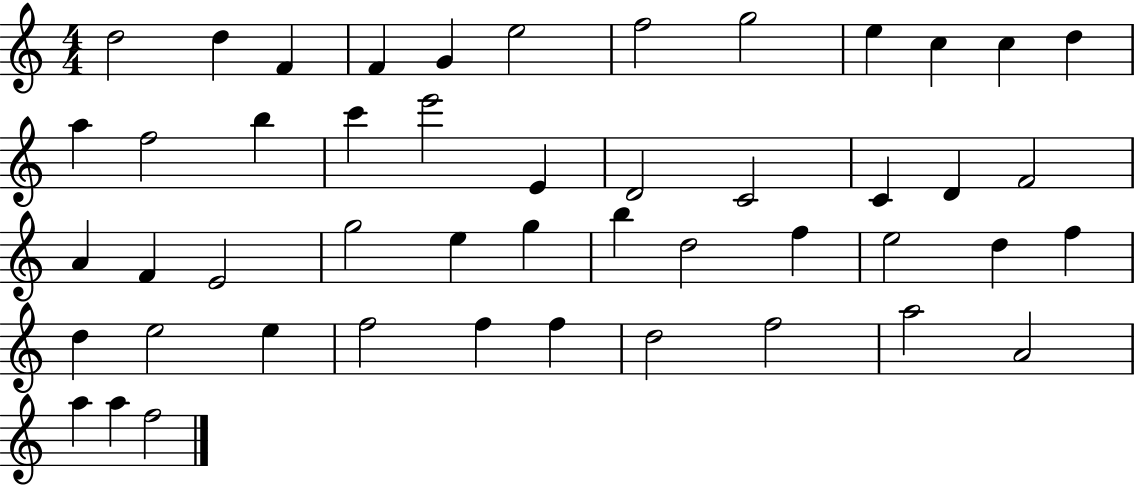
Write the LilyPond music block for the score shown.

{
  \clef treble
  \numericTimeSignature
  \time 4/4
  \key c \major
  d''2 d''4 f'4 | f'4 g'4 e''2 | f''2 g''2 | e''4 c''4 c''4 d''4 | \break a''4 f''2 b''4 | c'''4 e'''2 e'4 | d'2 c'2 | c'4 d'4 f'2 | \break a'4 f'4 e'2 | g''2 e''4 g''4 | b''4 d''2 f''4 | e''2 d''4 f''4 | \break d''4 e''2 e''4 | f''2 f''4 f''4 | d''2 f''2 | a''2 a'2 | \break a''4 a''4 f''2 | \bar "|."
}